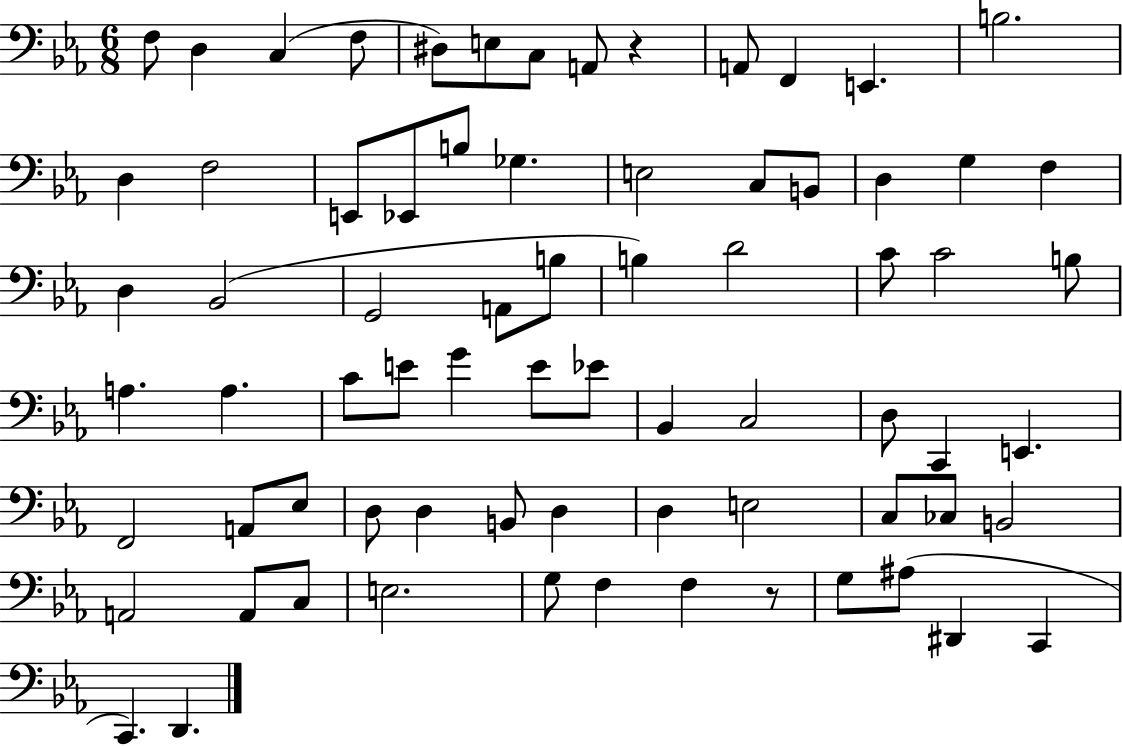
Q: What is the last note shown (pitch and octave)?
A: D2